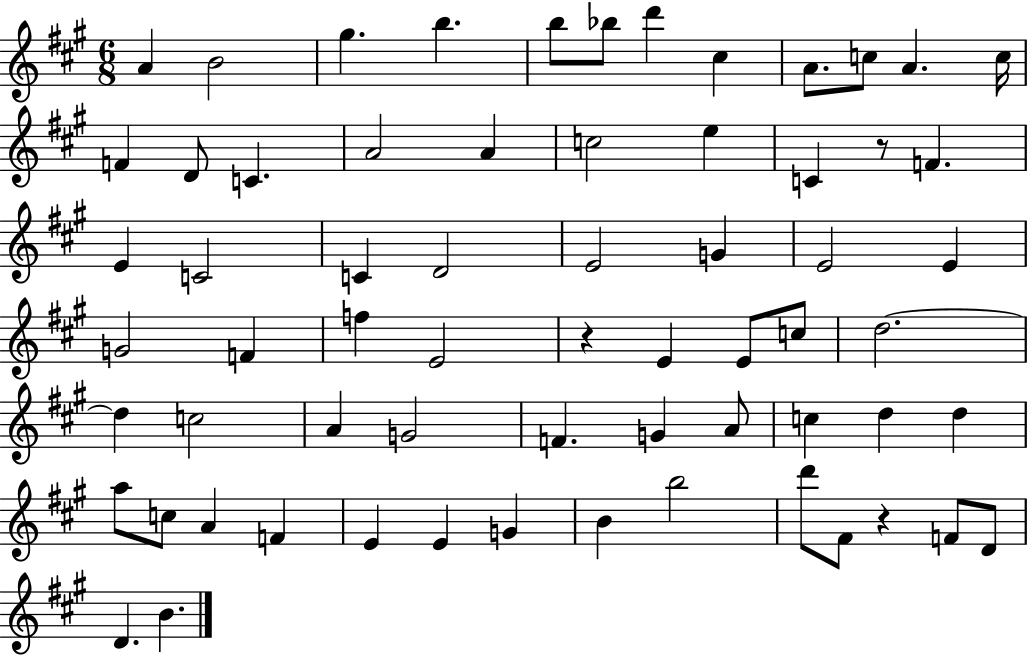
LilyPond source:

{
  \clef treble
  \numericTimeSignature
  \time 6/8
  \key a \major
  a'4 b'2 | gis''4. b''4. | b''8 bes''8 d'''4 cis''4 | a'8. c''8 a'4. c''16 | \break f'4 d'8 c'4. | a'2 a'4 | c''2 e''4 | c'4 r8 f'4. | \break e'4 c'2 | c'4 d'2 | e'2 g'4 | e'2 e'4 | \break g'2 f'4 | f''4 e'2 | r4 e'4 e'8 c''8 | d''2.~ | \break d''4 c''2 | a'4 g'2 | f'4. g'4 a'8 | c''4 d''4 d''4 | \break a''8 c''8 a'4 f'4 | e'4 e'4 g'4 | b'4 b''2 | d'''8 fis'8 r4 f'8 d'8 | \break d'4. b'4. | \bar "|."
}